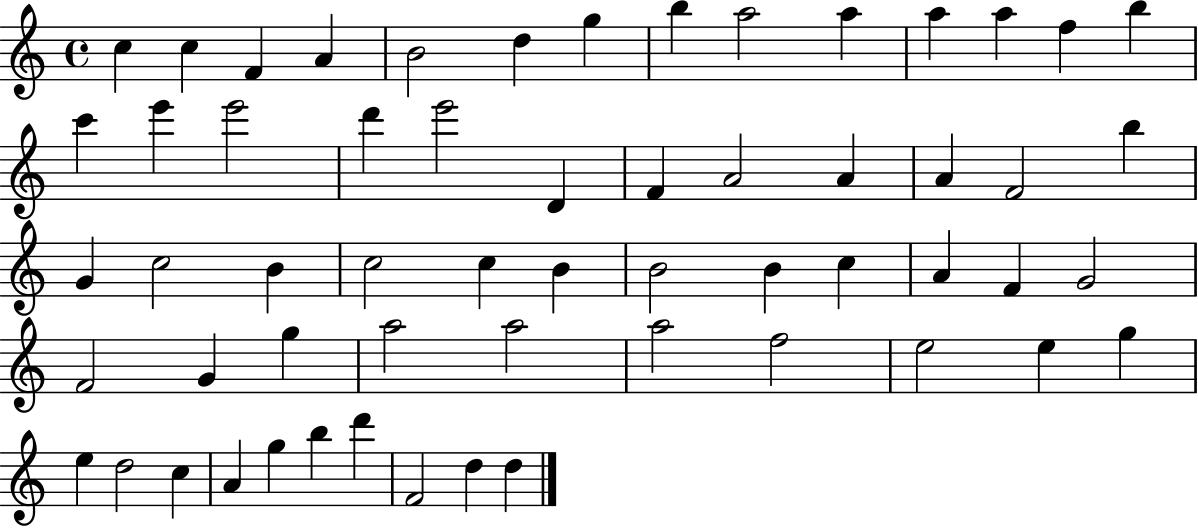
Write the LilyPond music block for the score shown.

{
  \clef treble
  \time 4/4
  \defaultTimeSignature
  \key c \major
  c''4 c''4 f'4 a'4 | b'2 d''4 g''4 | b''4 a''2 a''4 | a''4 a''4 f''4 b''4 | \break c'''4 e'''4 e'''2 | d'''4 e'''2 d'4 | f'4 a'2 a'4 | a'4 f'2 b''4 | \break g'4 c''2 b'4 | c''2 c''4 b'4 | b'2 b'4 c''4 | a'4 f'4 g'2 | \break f'2 g'4 g''4 | a''2 a''2 | a''2 f''2 | e''2 e''4 g''4 | \break e''4 d''2 c''4 | a'4 g''4 b''4 d'''4 | f'2 d''4 d''4 | \bar "|."
}